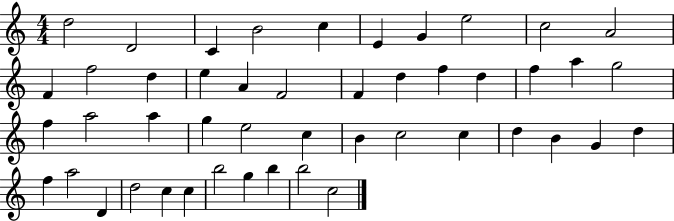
{
  \clef treble
  \numericTimeSignature
  \time 4/4
  \key c \major
  d''2 d'2 | c'4 b'2 c''4 | e'4 g'4 e''2 | c''2 a'2 | \break f'4 f''2 d''4 | e''4 a'4 f'2 | f'4 d''4 f''4 d''4 | f''4 a''4 g''2 | \break f''4 a''2 a''4 | g''4 e''2 c''4 | b'4 c''2 c''4 | d''4 b'4 g'4 d''4 | \break f''4 a''2 d'4 | d''2 c''4 c''4 | b''2 g''4 b''4 | b''2 c''2 | \break \bar "|."
}